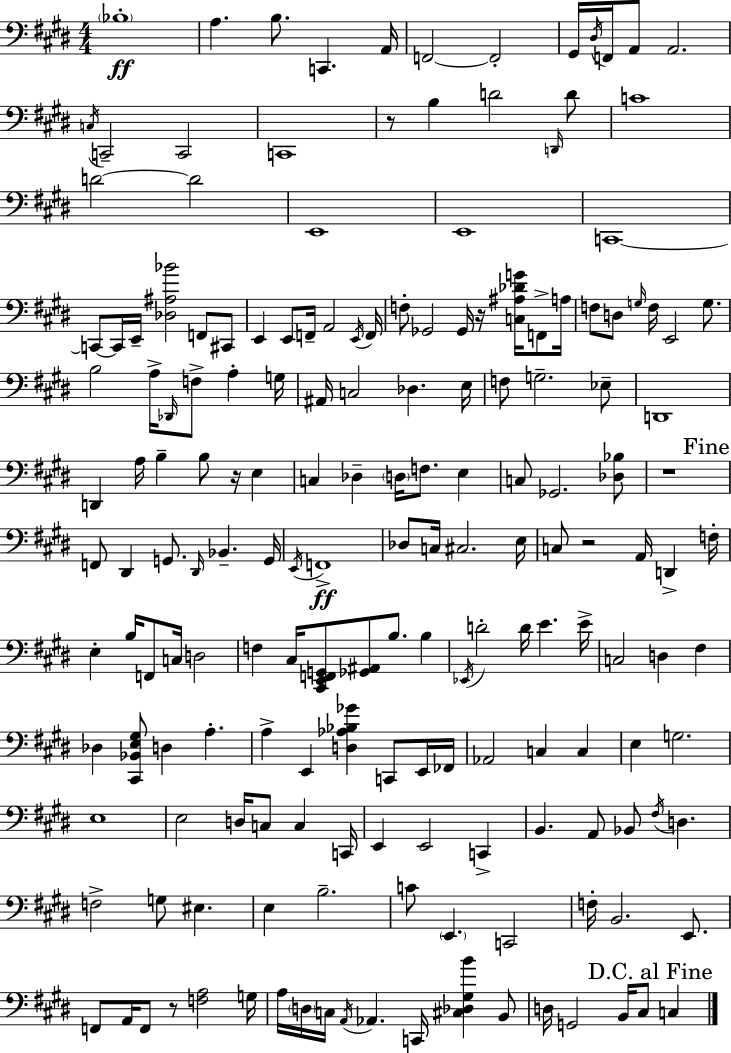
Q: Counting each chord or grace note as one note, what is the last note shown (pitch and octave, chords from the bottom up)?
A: C3